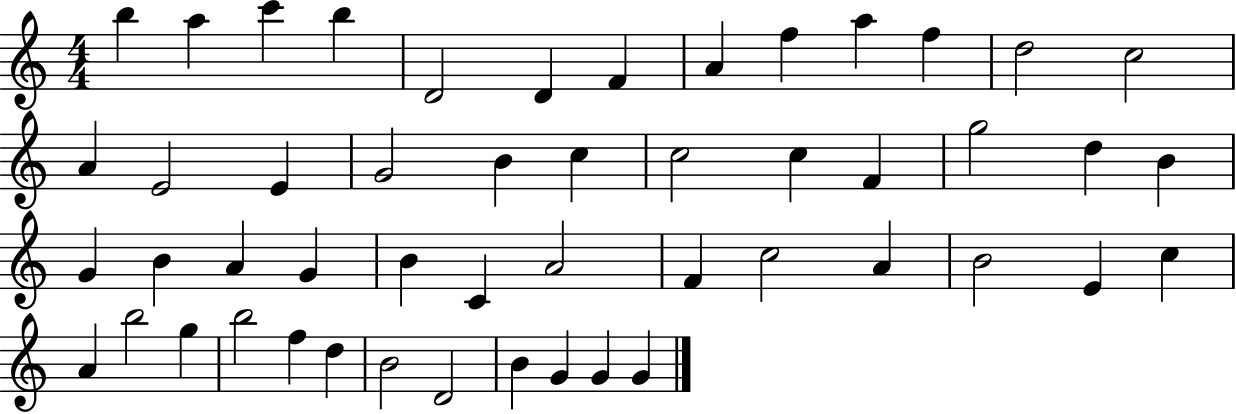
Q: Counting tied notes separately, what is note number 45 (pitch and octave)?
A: B4